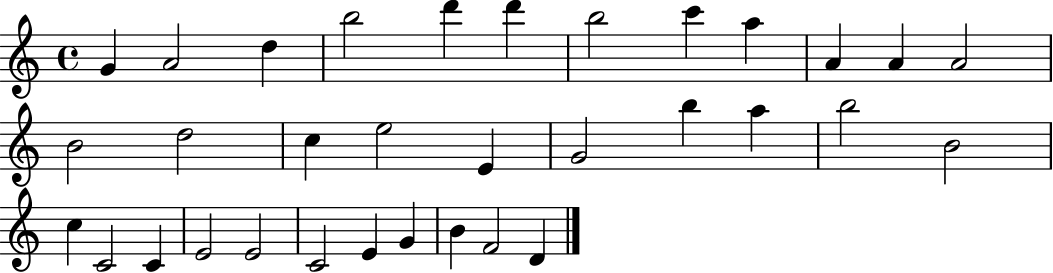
G4/q A4/h D5/q B5/h D6/q D6/q B5/h C6/q A5/q A4/q A4/q A4/h B4/h D5/h C5/q E5/h E4/q G4/h B5/q A5/q B5/h B4/h C5/q C4/h C4/q E4/h E4/h C4/h E4/q G4/q B4/q F4/h D4/q